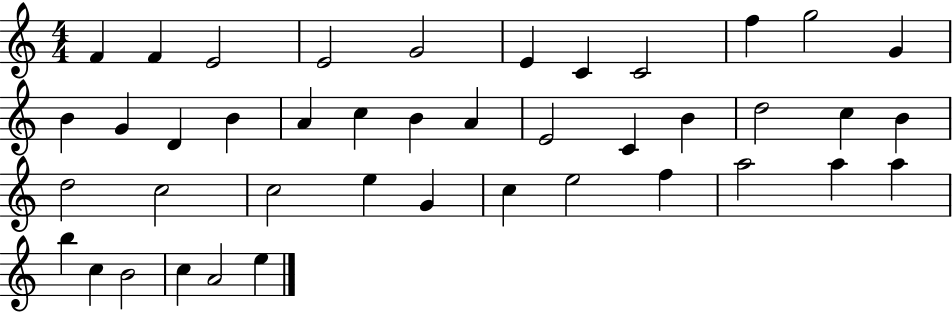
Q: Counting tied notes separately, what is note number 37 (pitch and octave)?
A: B5